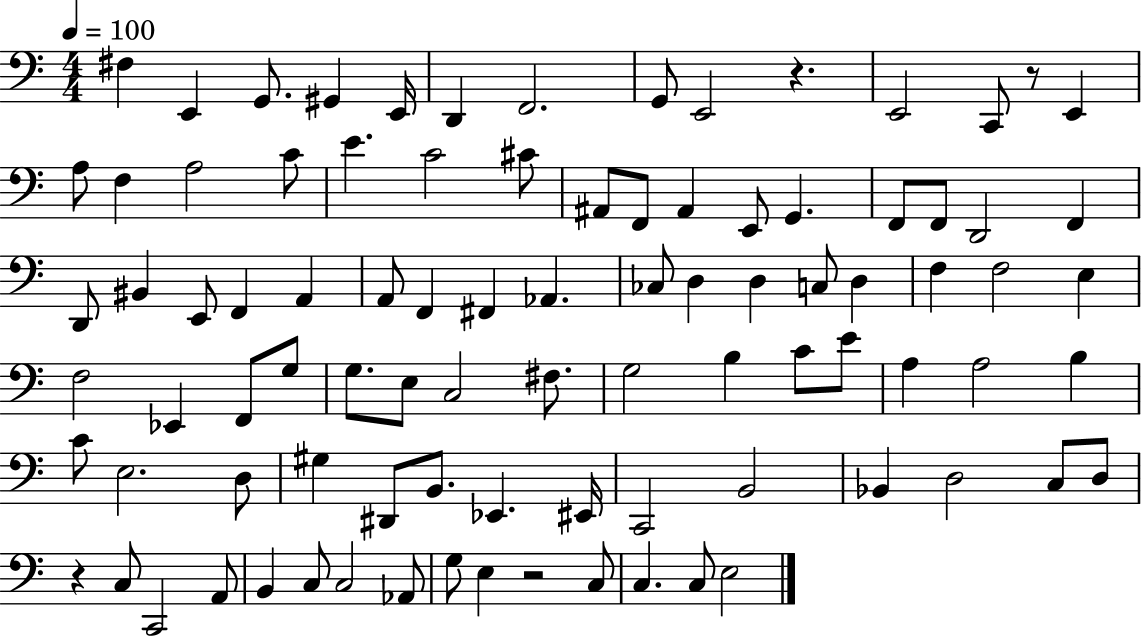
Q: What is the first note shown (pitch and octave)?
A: F#3